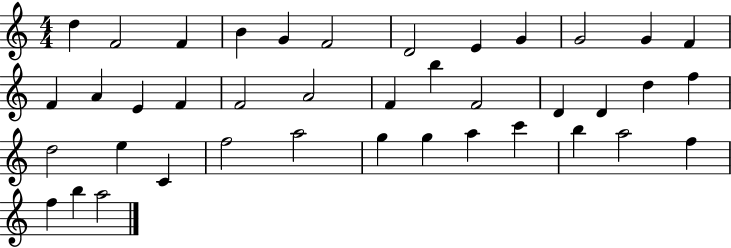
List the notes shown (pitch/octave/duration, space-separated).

D5/q F4/h F4/q B4/q G4/q F4/h D4/h E4/q G4/q G4/h G4/q F4/q F4/q A4/q E4/q F4/q F4/h A4/h F4/q B5/q F4/h D4/q D4/q D5/q F5/q D5/h E5/q C4/q F5/h A5/h G5/q G5/q A5/q C6/q B5/q A5/h F5/q F5/q B5/q A5/h